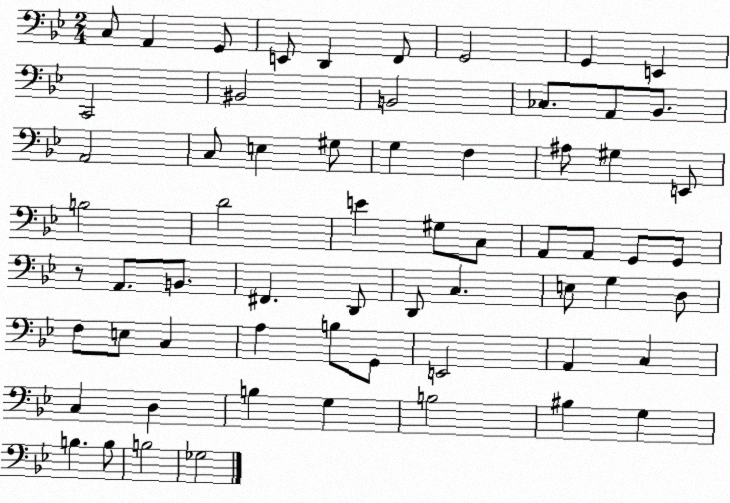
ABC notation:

X:1
T:
M:2/4
L:1/8
K:Bb clef=bass
C, A,,2 G,, | =E,, D,,2 F,, | G,,4 | G,,2 =E,,2 |
C,,4 | ^B,,4 | =B,,4 | _C,3/2 A,, B,,3/2 |
A,,4 | C, =E,2 ^G, | G,2 F,2 | ^A, ^G,2 =E,, |
=B,4 | D4 | =E2 ^G, C, | A,, A,, G,, G,, |
z A,,3/2 =B,,3/2 | ^F,,3 D,, | D,, C,3 | =E, G,2 D, |
F, =E, C,2 | A,2 =B, G,, | =E,,4 | A,,2 C,2 |
C,2 D,2 | =B,2 G,2 | =B,4 | ^B,2 G,2 |
=B,3 =B, | =B,4 | _G,4 |]